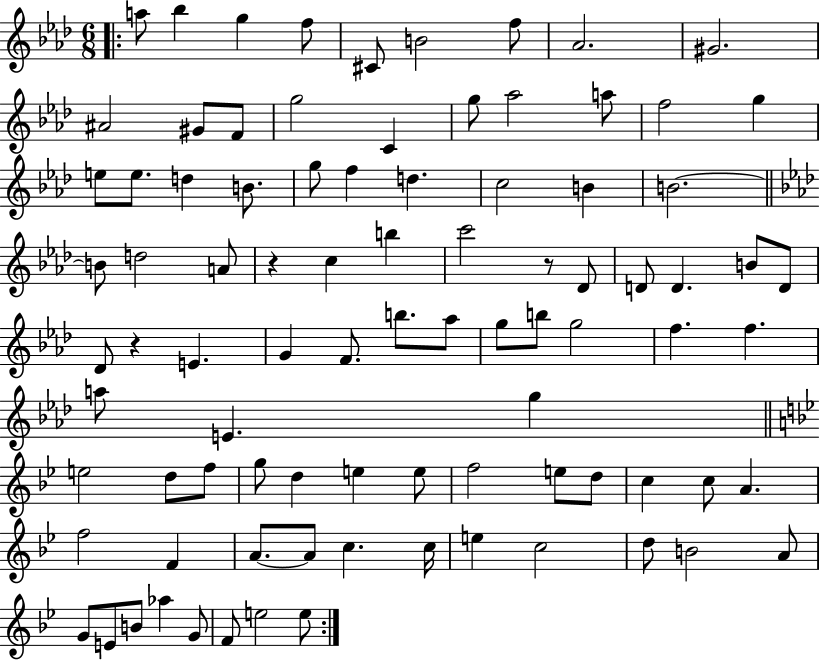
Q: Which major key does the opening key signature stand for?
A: Ab major